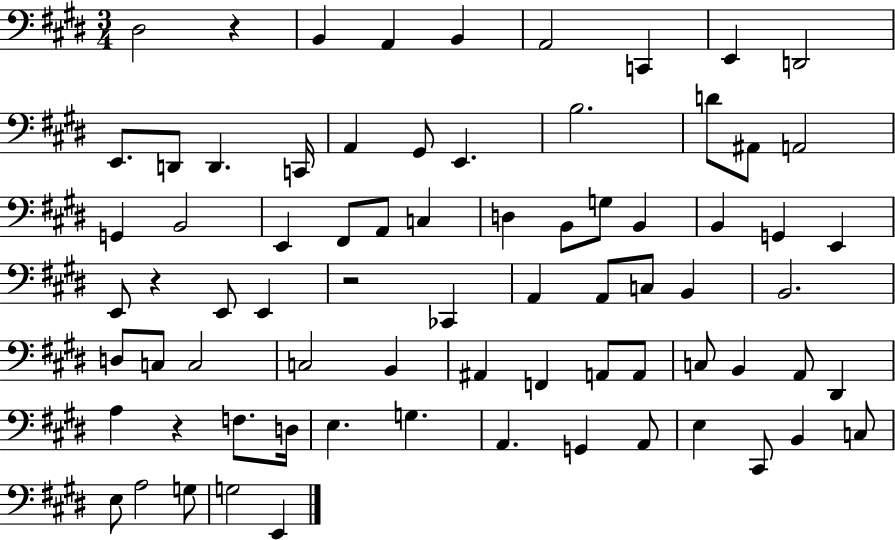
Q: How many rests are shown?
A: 4